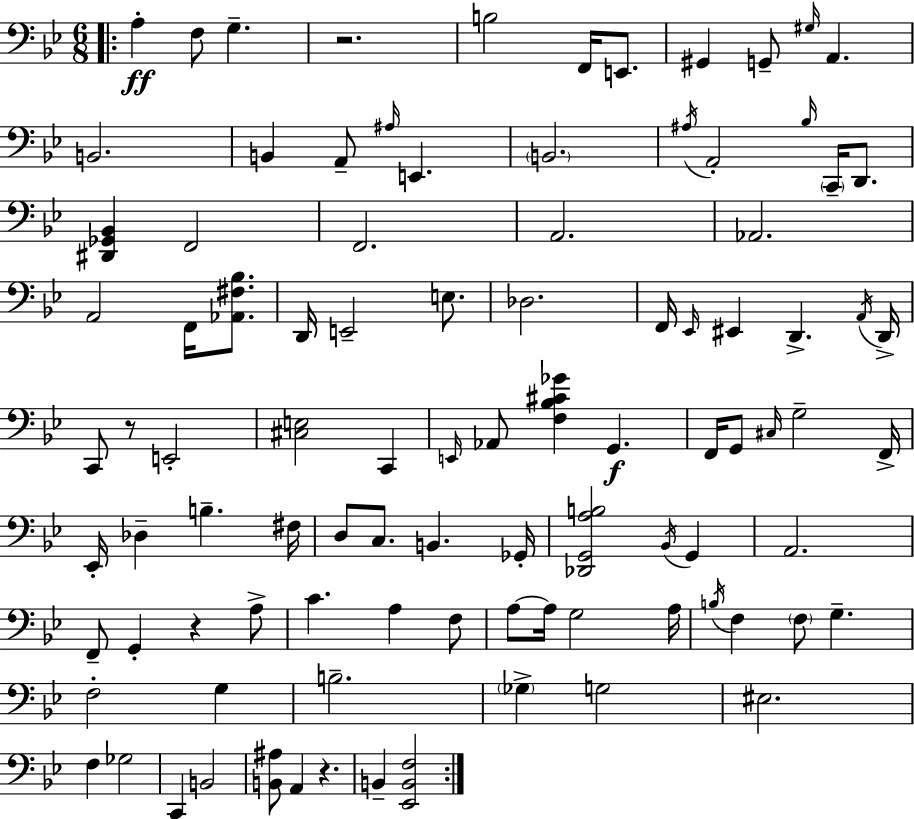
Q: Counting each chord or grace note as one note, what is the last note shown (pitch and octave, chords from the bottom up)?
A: [Eb2,B2,F3]